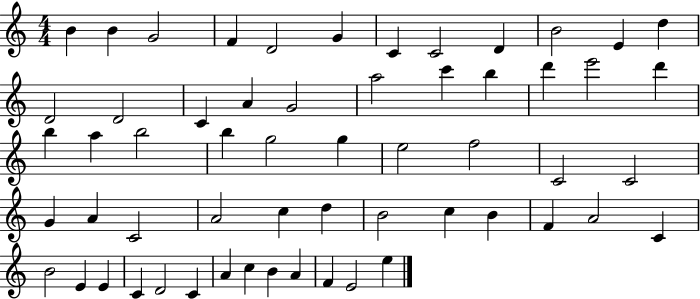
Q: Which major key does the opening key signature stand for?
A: C major